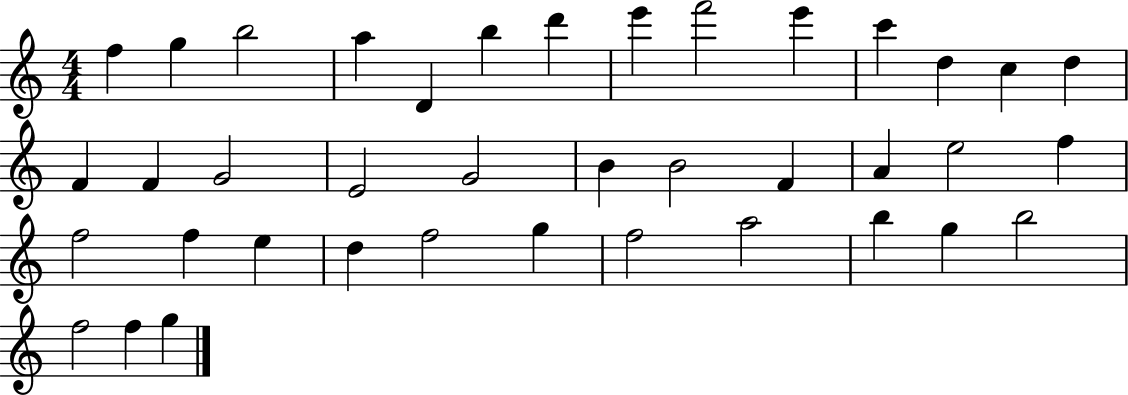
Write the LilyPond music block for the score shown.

{
  \clef treble
  \numericTimeSignature
  \time 4/4
  \key c \major
  f''4 g''4 b''2 | a''4 d'4 b''4 d'''4 | e'''4 f'''2 e'''4 | c'''4 d''4 c''4 d''4 | \break f'4 f'4 g'2 | e'2 g'2 | b'4 b'2 f'4 | a'4 e''2 f''4 | \break f''2 f''4 e''4 | d''4 f''2 g''4 | f''2 a''2 | b''4 g''4 b''2 | \break f''2 f''4 g''4 | \bar "|."
}